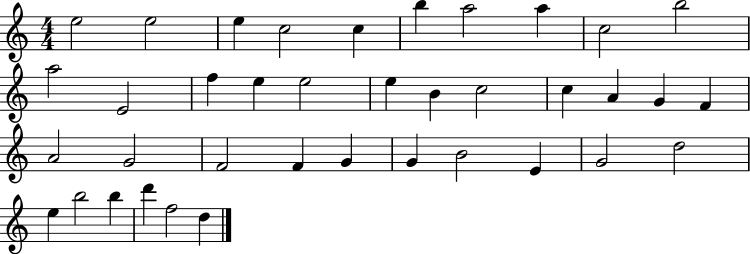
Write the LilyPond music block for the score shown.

{
  \clef treble
  \numericTimeSignature
  \time 4/4
  \key c \major
  e''2 e''2 | e''4 c''2 c''4 | b''4 a''2 a''4 | c''2 b''2 | \break a''2 e'2 | f''4 e''4 e''2 | e''4 b'4 c''2 | c''4 a'4 g'4 f'4 | \break a'2 g'2 | f'2 f'4 g'4 | g'4 b'2 e'4 | g'2 d''2 | \break e''4 b''2 b''4 | d'''4 f''2 d''4 | \bar "|."
}